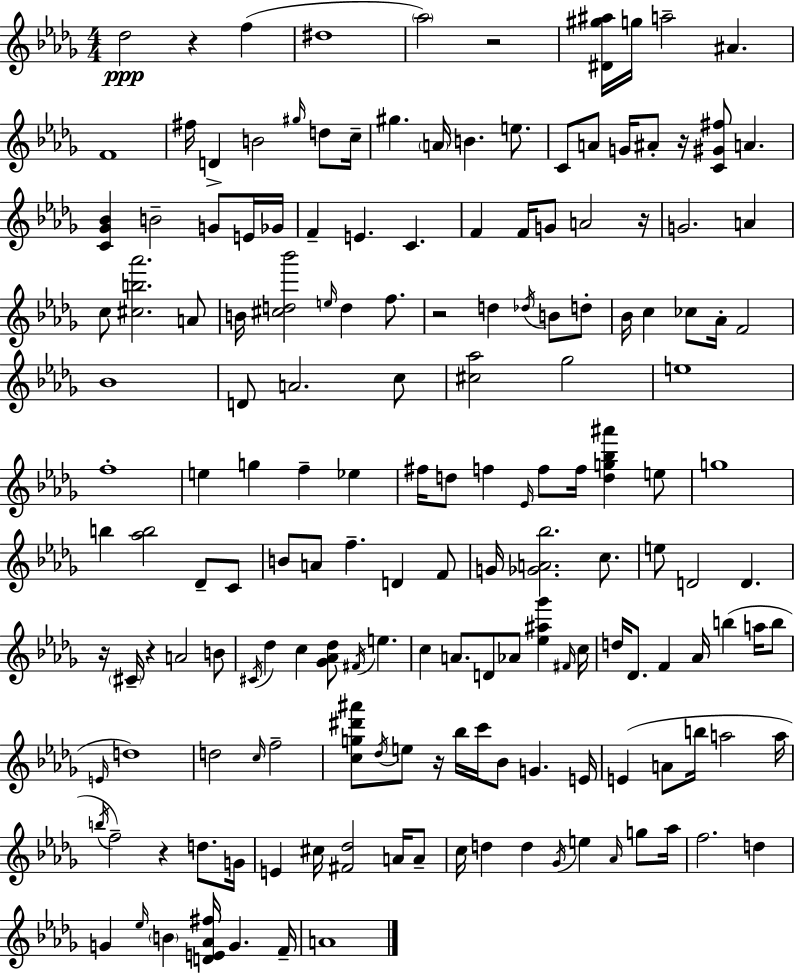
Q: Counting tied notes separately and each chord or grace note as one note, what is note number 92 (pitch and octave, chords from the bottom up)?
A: D4